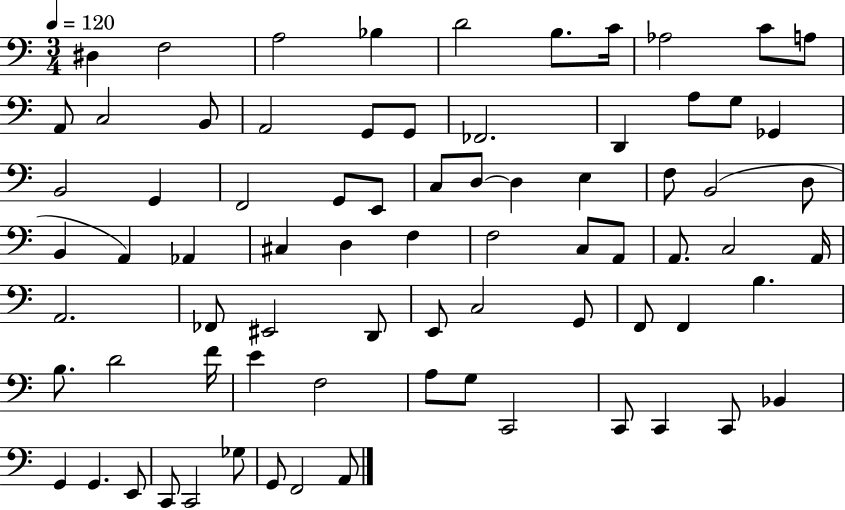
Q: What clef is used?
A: bass